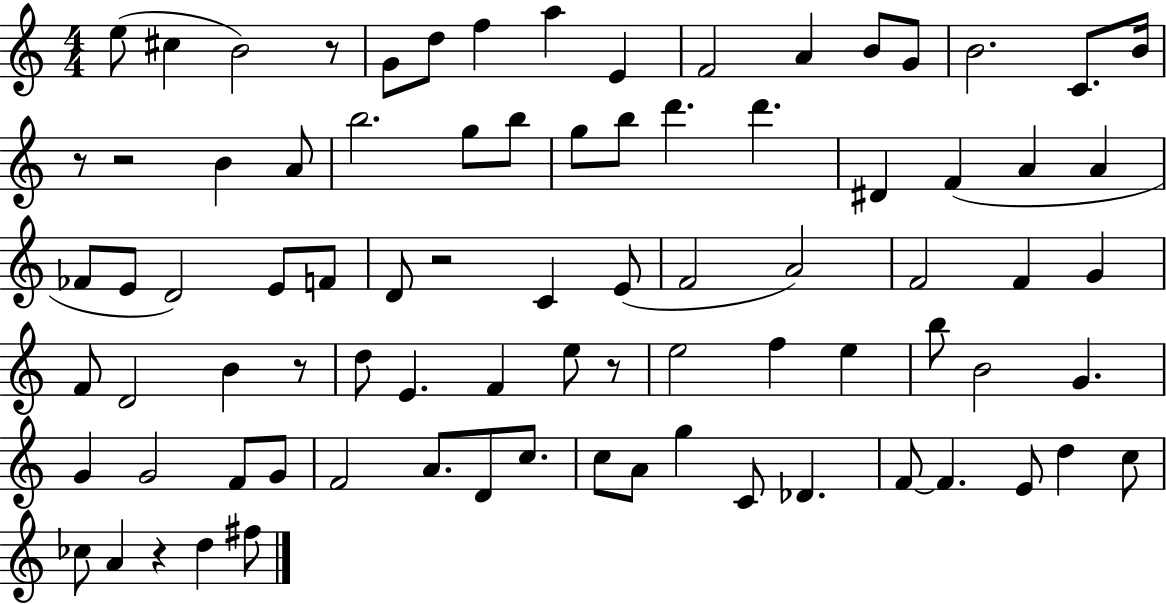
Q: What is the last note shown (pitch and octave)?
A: F#5